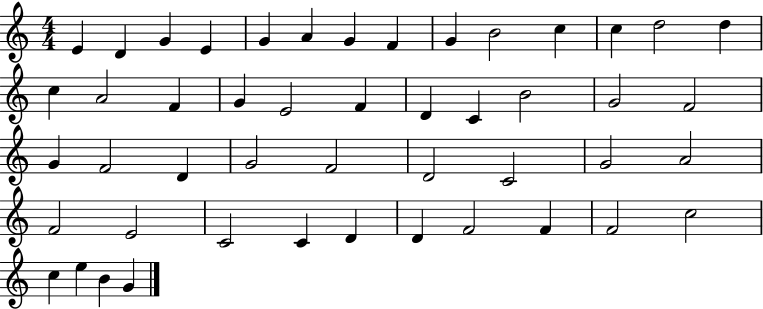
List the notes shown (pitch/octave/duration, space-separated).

E4/q D4/q G4/q E4/q G4/q A4/q G4/q F4/q G4/q B4/h C5/q C5/q D5/h D5/q C5/q A4/h F4/q G4/q E4/h F4/q D4/q C4/q B4/h G4/h F4/h G4/q F4/h D4/q G4/h F4/h D4/h C4/h G4/h A4/h F4/h E4/h C4/h C4/q D4/q D4/q F4/h F4/q F4/h C5/h C5/q E5/q B4/q G4/q